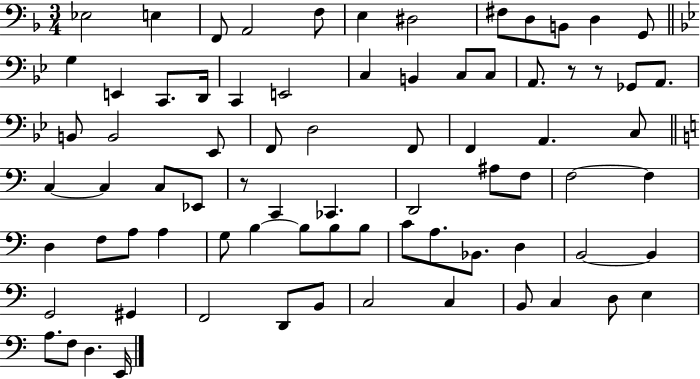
Eb3/h E3/q F2/e A2/h F3/e E3/q D#3/h F#3/e D3/e B2/e D3/q G2/e G3/q E2/q C2/e. D2/s C2/q E2/h C3/q B2/q C3/e C3/e A2/e. R/e R/e Gb2/e A2/e. B2/e B2/h Eb2/e F2/e D3/h F2/e F2/q A2/q. C3/e C3/q C3/q C3/e Eb2/e R/e C2/q Cb2/q. D2/h A#3/e F3/e F3/h F3/q D3/q F3/e A3/e A3/q G3/e B3/q B3/e B3/e B3/e C4/e A3/e. Bb2/e. D3/q B2/h B2/q G2/h G#2/q F2/h D2/e B2/e C3/h C3/q B2/e C3/q D3/e E3/q A3/e. F3/e D3/q. E2/s